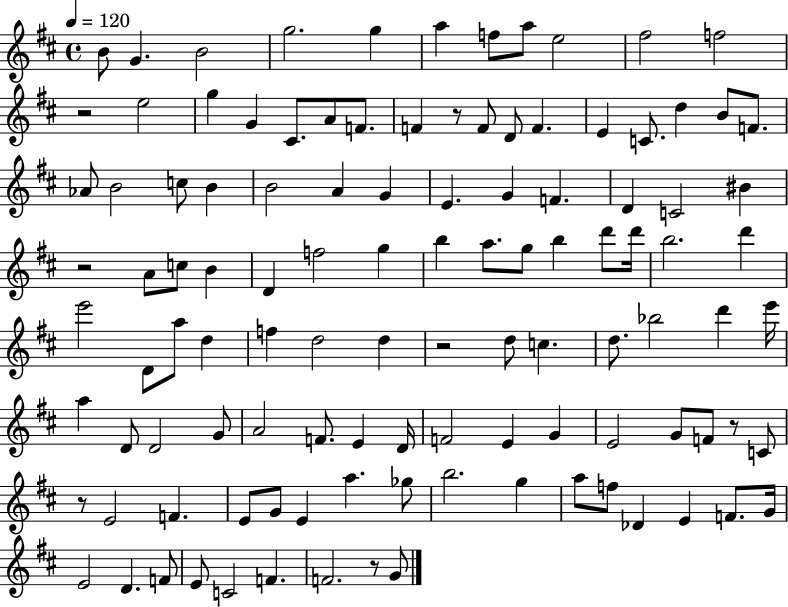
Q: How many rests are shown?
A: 7